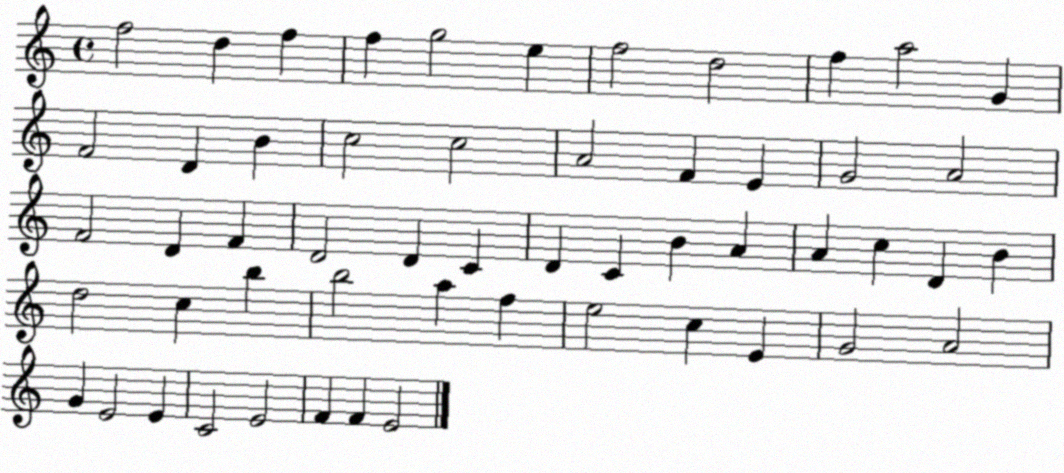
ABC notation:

X:1
T:
M:C
L:1/8
K:C
f4 d2 f2 | f2 g4 e2 | f4 d4 | f2 a4 G2 |
F4 D2 B2 | c4 c4 | A4 F2 E2 | G4 A4 |
F4 D2 F2 | D4 D2 C2 | D2 C2 B2 A2 | A2 c2 D2 B2 |
d4 c2 b2 | b4 a2 f2 | e4 c2 E2 | G4 A4 |
G2 E4 E2 | C4 E4 | F2 F2 E4 |]